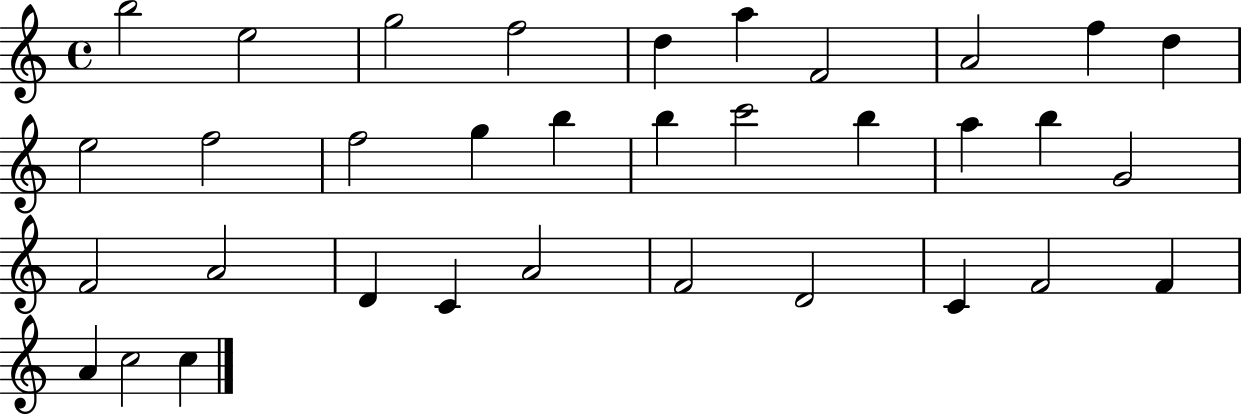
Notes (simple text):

B5/h E5/h G5/h F5/h D5/q A5/q F4/h A4/h F5/q D5/q E5/h F5/h F5/h G5/q B5/q B5/q C6/h B5/q A5/q B5/q G4/h F4/h A4/h D4/q C4/q A4/h F4/h D4/h C4/q F4/h F4/q A4/q C5/h C5/q